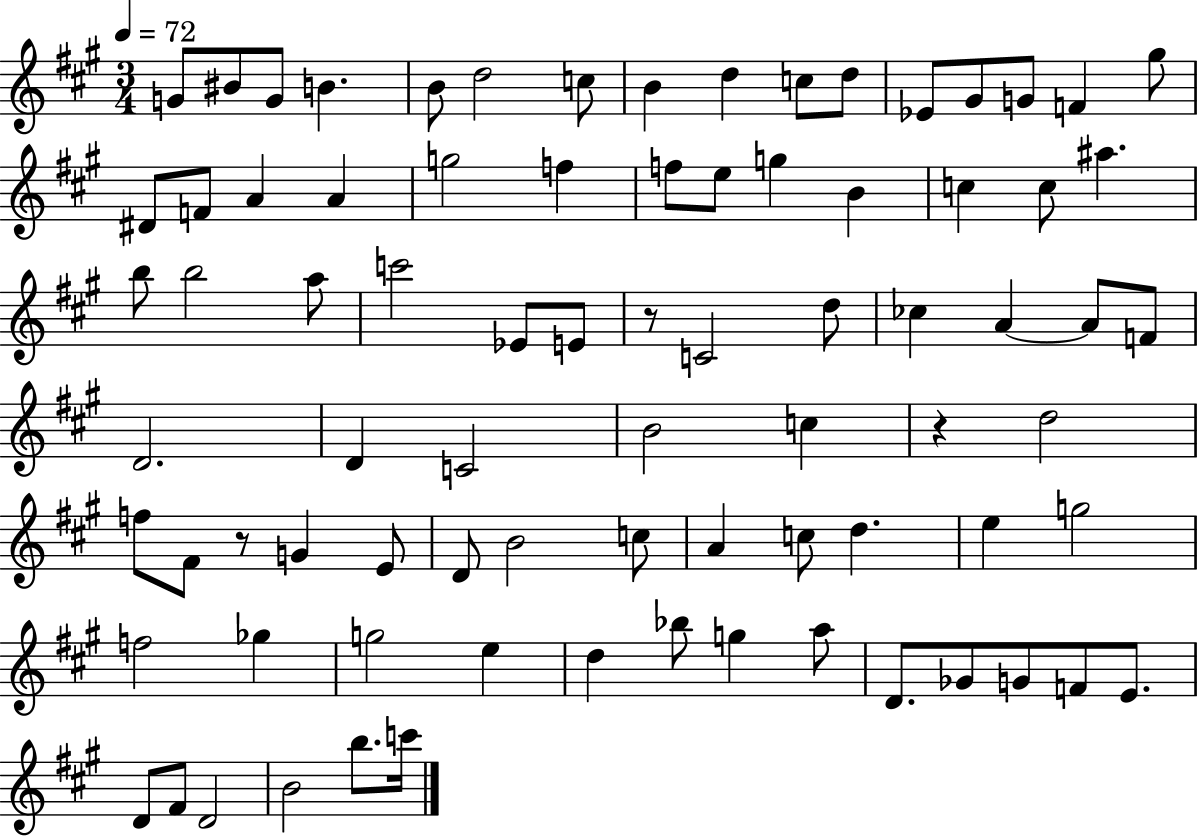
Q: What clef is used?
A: treble